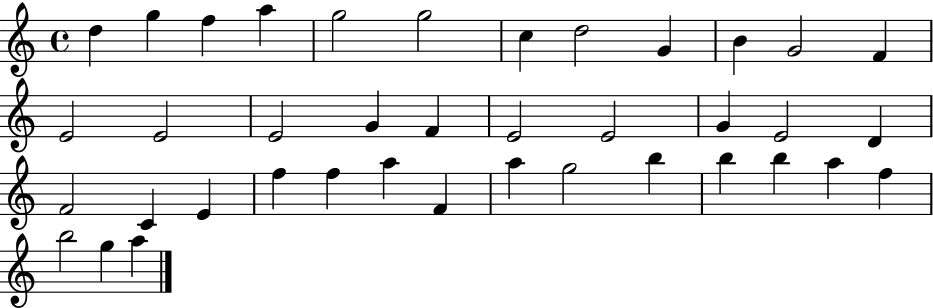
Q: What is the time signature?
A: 4/4